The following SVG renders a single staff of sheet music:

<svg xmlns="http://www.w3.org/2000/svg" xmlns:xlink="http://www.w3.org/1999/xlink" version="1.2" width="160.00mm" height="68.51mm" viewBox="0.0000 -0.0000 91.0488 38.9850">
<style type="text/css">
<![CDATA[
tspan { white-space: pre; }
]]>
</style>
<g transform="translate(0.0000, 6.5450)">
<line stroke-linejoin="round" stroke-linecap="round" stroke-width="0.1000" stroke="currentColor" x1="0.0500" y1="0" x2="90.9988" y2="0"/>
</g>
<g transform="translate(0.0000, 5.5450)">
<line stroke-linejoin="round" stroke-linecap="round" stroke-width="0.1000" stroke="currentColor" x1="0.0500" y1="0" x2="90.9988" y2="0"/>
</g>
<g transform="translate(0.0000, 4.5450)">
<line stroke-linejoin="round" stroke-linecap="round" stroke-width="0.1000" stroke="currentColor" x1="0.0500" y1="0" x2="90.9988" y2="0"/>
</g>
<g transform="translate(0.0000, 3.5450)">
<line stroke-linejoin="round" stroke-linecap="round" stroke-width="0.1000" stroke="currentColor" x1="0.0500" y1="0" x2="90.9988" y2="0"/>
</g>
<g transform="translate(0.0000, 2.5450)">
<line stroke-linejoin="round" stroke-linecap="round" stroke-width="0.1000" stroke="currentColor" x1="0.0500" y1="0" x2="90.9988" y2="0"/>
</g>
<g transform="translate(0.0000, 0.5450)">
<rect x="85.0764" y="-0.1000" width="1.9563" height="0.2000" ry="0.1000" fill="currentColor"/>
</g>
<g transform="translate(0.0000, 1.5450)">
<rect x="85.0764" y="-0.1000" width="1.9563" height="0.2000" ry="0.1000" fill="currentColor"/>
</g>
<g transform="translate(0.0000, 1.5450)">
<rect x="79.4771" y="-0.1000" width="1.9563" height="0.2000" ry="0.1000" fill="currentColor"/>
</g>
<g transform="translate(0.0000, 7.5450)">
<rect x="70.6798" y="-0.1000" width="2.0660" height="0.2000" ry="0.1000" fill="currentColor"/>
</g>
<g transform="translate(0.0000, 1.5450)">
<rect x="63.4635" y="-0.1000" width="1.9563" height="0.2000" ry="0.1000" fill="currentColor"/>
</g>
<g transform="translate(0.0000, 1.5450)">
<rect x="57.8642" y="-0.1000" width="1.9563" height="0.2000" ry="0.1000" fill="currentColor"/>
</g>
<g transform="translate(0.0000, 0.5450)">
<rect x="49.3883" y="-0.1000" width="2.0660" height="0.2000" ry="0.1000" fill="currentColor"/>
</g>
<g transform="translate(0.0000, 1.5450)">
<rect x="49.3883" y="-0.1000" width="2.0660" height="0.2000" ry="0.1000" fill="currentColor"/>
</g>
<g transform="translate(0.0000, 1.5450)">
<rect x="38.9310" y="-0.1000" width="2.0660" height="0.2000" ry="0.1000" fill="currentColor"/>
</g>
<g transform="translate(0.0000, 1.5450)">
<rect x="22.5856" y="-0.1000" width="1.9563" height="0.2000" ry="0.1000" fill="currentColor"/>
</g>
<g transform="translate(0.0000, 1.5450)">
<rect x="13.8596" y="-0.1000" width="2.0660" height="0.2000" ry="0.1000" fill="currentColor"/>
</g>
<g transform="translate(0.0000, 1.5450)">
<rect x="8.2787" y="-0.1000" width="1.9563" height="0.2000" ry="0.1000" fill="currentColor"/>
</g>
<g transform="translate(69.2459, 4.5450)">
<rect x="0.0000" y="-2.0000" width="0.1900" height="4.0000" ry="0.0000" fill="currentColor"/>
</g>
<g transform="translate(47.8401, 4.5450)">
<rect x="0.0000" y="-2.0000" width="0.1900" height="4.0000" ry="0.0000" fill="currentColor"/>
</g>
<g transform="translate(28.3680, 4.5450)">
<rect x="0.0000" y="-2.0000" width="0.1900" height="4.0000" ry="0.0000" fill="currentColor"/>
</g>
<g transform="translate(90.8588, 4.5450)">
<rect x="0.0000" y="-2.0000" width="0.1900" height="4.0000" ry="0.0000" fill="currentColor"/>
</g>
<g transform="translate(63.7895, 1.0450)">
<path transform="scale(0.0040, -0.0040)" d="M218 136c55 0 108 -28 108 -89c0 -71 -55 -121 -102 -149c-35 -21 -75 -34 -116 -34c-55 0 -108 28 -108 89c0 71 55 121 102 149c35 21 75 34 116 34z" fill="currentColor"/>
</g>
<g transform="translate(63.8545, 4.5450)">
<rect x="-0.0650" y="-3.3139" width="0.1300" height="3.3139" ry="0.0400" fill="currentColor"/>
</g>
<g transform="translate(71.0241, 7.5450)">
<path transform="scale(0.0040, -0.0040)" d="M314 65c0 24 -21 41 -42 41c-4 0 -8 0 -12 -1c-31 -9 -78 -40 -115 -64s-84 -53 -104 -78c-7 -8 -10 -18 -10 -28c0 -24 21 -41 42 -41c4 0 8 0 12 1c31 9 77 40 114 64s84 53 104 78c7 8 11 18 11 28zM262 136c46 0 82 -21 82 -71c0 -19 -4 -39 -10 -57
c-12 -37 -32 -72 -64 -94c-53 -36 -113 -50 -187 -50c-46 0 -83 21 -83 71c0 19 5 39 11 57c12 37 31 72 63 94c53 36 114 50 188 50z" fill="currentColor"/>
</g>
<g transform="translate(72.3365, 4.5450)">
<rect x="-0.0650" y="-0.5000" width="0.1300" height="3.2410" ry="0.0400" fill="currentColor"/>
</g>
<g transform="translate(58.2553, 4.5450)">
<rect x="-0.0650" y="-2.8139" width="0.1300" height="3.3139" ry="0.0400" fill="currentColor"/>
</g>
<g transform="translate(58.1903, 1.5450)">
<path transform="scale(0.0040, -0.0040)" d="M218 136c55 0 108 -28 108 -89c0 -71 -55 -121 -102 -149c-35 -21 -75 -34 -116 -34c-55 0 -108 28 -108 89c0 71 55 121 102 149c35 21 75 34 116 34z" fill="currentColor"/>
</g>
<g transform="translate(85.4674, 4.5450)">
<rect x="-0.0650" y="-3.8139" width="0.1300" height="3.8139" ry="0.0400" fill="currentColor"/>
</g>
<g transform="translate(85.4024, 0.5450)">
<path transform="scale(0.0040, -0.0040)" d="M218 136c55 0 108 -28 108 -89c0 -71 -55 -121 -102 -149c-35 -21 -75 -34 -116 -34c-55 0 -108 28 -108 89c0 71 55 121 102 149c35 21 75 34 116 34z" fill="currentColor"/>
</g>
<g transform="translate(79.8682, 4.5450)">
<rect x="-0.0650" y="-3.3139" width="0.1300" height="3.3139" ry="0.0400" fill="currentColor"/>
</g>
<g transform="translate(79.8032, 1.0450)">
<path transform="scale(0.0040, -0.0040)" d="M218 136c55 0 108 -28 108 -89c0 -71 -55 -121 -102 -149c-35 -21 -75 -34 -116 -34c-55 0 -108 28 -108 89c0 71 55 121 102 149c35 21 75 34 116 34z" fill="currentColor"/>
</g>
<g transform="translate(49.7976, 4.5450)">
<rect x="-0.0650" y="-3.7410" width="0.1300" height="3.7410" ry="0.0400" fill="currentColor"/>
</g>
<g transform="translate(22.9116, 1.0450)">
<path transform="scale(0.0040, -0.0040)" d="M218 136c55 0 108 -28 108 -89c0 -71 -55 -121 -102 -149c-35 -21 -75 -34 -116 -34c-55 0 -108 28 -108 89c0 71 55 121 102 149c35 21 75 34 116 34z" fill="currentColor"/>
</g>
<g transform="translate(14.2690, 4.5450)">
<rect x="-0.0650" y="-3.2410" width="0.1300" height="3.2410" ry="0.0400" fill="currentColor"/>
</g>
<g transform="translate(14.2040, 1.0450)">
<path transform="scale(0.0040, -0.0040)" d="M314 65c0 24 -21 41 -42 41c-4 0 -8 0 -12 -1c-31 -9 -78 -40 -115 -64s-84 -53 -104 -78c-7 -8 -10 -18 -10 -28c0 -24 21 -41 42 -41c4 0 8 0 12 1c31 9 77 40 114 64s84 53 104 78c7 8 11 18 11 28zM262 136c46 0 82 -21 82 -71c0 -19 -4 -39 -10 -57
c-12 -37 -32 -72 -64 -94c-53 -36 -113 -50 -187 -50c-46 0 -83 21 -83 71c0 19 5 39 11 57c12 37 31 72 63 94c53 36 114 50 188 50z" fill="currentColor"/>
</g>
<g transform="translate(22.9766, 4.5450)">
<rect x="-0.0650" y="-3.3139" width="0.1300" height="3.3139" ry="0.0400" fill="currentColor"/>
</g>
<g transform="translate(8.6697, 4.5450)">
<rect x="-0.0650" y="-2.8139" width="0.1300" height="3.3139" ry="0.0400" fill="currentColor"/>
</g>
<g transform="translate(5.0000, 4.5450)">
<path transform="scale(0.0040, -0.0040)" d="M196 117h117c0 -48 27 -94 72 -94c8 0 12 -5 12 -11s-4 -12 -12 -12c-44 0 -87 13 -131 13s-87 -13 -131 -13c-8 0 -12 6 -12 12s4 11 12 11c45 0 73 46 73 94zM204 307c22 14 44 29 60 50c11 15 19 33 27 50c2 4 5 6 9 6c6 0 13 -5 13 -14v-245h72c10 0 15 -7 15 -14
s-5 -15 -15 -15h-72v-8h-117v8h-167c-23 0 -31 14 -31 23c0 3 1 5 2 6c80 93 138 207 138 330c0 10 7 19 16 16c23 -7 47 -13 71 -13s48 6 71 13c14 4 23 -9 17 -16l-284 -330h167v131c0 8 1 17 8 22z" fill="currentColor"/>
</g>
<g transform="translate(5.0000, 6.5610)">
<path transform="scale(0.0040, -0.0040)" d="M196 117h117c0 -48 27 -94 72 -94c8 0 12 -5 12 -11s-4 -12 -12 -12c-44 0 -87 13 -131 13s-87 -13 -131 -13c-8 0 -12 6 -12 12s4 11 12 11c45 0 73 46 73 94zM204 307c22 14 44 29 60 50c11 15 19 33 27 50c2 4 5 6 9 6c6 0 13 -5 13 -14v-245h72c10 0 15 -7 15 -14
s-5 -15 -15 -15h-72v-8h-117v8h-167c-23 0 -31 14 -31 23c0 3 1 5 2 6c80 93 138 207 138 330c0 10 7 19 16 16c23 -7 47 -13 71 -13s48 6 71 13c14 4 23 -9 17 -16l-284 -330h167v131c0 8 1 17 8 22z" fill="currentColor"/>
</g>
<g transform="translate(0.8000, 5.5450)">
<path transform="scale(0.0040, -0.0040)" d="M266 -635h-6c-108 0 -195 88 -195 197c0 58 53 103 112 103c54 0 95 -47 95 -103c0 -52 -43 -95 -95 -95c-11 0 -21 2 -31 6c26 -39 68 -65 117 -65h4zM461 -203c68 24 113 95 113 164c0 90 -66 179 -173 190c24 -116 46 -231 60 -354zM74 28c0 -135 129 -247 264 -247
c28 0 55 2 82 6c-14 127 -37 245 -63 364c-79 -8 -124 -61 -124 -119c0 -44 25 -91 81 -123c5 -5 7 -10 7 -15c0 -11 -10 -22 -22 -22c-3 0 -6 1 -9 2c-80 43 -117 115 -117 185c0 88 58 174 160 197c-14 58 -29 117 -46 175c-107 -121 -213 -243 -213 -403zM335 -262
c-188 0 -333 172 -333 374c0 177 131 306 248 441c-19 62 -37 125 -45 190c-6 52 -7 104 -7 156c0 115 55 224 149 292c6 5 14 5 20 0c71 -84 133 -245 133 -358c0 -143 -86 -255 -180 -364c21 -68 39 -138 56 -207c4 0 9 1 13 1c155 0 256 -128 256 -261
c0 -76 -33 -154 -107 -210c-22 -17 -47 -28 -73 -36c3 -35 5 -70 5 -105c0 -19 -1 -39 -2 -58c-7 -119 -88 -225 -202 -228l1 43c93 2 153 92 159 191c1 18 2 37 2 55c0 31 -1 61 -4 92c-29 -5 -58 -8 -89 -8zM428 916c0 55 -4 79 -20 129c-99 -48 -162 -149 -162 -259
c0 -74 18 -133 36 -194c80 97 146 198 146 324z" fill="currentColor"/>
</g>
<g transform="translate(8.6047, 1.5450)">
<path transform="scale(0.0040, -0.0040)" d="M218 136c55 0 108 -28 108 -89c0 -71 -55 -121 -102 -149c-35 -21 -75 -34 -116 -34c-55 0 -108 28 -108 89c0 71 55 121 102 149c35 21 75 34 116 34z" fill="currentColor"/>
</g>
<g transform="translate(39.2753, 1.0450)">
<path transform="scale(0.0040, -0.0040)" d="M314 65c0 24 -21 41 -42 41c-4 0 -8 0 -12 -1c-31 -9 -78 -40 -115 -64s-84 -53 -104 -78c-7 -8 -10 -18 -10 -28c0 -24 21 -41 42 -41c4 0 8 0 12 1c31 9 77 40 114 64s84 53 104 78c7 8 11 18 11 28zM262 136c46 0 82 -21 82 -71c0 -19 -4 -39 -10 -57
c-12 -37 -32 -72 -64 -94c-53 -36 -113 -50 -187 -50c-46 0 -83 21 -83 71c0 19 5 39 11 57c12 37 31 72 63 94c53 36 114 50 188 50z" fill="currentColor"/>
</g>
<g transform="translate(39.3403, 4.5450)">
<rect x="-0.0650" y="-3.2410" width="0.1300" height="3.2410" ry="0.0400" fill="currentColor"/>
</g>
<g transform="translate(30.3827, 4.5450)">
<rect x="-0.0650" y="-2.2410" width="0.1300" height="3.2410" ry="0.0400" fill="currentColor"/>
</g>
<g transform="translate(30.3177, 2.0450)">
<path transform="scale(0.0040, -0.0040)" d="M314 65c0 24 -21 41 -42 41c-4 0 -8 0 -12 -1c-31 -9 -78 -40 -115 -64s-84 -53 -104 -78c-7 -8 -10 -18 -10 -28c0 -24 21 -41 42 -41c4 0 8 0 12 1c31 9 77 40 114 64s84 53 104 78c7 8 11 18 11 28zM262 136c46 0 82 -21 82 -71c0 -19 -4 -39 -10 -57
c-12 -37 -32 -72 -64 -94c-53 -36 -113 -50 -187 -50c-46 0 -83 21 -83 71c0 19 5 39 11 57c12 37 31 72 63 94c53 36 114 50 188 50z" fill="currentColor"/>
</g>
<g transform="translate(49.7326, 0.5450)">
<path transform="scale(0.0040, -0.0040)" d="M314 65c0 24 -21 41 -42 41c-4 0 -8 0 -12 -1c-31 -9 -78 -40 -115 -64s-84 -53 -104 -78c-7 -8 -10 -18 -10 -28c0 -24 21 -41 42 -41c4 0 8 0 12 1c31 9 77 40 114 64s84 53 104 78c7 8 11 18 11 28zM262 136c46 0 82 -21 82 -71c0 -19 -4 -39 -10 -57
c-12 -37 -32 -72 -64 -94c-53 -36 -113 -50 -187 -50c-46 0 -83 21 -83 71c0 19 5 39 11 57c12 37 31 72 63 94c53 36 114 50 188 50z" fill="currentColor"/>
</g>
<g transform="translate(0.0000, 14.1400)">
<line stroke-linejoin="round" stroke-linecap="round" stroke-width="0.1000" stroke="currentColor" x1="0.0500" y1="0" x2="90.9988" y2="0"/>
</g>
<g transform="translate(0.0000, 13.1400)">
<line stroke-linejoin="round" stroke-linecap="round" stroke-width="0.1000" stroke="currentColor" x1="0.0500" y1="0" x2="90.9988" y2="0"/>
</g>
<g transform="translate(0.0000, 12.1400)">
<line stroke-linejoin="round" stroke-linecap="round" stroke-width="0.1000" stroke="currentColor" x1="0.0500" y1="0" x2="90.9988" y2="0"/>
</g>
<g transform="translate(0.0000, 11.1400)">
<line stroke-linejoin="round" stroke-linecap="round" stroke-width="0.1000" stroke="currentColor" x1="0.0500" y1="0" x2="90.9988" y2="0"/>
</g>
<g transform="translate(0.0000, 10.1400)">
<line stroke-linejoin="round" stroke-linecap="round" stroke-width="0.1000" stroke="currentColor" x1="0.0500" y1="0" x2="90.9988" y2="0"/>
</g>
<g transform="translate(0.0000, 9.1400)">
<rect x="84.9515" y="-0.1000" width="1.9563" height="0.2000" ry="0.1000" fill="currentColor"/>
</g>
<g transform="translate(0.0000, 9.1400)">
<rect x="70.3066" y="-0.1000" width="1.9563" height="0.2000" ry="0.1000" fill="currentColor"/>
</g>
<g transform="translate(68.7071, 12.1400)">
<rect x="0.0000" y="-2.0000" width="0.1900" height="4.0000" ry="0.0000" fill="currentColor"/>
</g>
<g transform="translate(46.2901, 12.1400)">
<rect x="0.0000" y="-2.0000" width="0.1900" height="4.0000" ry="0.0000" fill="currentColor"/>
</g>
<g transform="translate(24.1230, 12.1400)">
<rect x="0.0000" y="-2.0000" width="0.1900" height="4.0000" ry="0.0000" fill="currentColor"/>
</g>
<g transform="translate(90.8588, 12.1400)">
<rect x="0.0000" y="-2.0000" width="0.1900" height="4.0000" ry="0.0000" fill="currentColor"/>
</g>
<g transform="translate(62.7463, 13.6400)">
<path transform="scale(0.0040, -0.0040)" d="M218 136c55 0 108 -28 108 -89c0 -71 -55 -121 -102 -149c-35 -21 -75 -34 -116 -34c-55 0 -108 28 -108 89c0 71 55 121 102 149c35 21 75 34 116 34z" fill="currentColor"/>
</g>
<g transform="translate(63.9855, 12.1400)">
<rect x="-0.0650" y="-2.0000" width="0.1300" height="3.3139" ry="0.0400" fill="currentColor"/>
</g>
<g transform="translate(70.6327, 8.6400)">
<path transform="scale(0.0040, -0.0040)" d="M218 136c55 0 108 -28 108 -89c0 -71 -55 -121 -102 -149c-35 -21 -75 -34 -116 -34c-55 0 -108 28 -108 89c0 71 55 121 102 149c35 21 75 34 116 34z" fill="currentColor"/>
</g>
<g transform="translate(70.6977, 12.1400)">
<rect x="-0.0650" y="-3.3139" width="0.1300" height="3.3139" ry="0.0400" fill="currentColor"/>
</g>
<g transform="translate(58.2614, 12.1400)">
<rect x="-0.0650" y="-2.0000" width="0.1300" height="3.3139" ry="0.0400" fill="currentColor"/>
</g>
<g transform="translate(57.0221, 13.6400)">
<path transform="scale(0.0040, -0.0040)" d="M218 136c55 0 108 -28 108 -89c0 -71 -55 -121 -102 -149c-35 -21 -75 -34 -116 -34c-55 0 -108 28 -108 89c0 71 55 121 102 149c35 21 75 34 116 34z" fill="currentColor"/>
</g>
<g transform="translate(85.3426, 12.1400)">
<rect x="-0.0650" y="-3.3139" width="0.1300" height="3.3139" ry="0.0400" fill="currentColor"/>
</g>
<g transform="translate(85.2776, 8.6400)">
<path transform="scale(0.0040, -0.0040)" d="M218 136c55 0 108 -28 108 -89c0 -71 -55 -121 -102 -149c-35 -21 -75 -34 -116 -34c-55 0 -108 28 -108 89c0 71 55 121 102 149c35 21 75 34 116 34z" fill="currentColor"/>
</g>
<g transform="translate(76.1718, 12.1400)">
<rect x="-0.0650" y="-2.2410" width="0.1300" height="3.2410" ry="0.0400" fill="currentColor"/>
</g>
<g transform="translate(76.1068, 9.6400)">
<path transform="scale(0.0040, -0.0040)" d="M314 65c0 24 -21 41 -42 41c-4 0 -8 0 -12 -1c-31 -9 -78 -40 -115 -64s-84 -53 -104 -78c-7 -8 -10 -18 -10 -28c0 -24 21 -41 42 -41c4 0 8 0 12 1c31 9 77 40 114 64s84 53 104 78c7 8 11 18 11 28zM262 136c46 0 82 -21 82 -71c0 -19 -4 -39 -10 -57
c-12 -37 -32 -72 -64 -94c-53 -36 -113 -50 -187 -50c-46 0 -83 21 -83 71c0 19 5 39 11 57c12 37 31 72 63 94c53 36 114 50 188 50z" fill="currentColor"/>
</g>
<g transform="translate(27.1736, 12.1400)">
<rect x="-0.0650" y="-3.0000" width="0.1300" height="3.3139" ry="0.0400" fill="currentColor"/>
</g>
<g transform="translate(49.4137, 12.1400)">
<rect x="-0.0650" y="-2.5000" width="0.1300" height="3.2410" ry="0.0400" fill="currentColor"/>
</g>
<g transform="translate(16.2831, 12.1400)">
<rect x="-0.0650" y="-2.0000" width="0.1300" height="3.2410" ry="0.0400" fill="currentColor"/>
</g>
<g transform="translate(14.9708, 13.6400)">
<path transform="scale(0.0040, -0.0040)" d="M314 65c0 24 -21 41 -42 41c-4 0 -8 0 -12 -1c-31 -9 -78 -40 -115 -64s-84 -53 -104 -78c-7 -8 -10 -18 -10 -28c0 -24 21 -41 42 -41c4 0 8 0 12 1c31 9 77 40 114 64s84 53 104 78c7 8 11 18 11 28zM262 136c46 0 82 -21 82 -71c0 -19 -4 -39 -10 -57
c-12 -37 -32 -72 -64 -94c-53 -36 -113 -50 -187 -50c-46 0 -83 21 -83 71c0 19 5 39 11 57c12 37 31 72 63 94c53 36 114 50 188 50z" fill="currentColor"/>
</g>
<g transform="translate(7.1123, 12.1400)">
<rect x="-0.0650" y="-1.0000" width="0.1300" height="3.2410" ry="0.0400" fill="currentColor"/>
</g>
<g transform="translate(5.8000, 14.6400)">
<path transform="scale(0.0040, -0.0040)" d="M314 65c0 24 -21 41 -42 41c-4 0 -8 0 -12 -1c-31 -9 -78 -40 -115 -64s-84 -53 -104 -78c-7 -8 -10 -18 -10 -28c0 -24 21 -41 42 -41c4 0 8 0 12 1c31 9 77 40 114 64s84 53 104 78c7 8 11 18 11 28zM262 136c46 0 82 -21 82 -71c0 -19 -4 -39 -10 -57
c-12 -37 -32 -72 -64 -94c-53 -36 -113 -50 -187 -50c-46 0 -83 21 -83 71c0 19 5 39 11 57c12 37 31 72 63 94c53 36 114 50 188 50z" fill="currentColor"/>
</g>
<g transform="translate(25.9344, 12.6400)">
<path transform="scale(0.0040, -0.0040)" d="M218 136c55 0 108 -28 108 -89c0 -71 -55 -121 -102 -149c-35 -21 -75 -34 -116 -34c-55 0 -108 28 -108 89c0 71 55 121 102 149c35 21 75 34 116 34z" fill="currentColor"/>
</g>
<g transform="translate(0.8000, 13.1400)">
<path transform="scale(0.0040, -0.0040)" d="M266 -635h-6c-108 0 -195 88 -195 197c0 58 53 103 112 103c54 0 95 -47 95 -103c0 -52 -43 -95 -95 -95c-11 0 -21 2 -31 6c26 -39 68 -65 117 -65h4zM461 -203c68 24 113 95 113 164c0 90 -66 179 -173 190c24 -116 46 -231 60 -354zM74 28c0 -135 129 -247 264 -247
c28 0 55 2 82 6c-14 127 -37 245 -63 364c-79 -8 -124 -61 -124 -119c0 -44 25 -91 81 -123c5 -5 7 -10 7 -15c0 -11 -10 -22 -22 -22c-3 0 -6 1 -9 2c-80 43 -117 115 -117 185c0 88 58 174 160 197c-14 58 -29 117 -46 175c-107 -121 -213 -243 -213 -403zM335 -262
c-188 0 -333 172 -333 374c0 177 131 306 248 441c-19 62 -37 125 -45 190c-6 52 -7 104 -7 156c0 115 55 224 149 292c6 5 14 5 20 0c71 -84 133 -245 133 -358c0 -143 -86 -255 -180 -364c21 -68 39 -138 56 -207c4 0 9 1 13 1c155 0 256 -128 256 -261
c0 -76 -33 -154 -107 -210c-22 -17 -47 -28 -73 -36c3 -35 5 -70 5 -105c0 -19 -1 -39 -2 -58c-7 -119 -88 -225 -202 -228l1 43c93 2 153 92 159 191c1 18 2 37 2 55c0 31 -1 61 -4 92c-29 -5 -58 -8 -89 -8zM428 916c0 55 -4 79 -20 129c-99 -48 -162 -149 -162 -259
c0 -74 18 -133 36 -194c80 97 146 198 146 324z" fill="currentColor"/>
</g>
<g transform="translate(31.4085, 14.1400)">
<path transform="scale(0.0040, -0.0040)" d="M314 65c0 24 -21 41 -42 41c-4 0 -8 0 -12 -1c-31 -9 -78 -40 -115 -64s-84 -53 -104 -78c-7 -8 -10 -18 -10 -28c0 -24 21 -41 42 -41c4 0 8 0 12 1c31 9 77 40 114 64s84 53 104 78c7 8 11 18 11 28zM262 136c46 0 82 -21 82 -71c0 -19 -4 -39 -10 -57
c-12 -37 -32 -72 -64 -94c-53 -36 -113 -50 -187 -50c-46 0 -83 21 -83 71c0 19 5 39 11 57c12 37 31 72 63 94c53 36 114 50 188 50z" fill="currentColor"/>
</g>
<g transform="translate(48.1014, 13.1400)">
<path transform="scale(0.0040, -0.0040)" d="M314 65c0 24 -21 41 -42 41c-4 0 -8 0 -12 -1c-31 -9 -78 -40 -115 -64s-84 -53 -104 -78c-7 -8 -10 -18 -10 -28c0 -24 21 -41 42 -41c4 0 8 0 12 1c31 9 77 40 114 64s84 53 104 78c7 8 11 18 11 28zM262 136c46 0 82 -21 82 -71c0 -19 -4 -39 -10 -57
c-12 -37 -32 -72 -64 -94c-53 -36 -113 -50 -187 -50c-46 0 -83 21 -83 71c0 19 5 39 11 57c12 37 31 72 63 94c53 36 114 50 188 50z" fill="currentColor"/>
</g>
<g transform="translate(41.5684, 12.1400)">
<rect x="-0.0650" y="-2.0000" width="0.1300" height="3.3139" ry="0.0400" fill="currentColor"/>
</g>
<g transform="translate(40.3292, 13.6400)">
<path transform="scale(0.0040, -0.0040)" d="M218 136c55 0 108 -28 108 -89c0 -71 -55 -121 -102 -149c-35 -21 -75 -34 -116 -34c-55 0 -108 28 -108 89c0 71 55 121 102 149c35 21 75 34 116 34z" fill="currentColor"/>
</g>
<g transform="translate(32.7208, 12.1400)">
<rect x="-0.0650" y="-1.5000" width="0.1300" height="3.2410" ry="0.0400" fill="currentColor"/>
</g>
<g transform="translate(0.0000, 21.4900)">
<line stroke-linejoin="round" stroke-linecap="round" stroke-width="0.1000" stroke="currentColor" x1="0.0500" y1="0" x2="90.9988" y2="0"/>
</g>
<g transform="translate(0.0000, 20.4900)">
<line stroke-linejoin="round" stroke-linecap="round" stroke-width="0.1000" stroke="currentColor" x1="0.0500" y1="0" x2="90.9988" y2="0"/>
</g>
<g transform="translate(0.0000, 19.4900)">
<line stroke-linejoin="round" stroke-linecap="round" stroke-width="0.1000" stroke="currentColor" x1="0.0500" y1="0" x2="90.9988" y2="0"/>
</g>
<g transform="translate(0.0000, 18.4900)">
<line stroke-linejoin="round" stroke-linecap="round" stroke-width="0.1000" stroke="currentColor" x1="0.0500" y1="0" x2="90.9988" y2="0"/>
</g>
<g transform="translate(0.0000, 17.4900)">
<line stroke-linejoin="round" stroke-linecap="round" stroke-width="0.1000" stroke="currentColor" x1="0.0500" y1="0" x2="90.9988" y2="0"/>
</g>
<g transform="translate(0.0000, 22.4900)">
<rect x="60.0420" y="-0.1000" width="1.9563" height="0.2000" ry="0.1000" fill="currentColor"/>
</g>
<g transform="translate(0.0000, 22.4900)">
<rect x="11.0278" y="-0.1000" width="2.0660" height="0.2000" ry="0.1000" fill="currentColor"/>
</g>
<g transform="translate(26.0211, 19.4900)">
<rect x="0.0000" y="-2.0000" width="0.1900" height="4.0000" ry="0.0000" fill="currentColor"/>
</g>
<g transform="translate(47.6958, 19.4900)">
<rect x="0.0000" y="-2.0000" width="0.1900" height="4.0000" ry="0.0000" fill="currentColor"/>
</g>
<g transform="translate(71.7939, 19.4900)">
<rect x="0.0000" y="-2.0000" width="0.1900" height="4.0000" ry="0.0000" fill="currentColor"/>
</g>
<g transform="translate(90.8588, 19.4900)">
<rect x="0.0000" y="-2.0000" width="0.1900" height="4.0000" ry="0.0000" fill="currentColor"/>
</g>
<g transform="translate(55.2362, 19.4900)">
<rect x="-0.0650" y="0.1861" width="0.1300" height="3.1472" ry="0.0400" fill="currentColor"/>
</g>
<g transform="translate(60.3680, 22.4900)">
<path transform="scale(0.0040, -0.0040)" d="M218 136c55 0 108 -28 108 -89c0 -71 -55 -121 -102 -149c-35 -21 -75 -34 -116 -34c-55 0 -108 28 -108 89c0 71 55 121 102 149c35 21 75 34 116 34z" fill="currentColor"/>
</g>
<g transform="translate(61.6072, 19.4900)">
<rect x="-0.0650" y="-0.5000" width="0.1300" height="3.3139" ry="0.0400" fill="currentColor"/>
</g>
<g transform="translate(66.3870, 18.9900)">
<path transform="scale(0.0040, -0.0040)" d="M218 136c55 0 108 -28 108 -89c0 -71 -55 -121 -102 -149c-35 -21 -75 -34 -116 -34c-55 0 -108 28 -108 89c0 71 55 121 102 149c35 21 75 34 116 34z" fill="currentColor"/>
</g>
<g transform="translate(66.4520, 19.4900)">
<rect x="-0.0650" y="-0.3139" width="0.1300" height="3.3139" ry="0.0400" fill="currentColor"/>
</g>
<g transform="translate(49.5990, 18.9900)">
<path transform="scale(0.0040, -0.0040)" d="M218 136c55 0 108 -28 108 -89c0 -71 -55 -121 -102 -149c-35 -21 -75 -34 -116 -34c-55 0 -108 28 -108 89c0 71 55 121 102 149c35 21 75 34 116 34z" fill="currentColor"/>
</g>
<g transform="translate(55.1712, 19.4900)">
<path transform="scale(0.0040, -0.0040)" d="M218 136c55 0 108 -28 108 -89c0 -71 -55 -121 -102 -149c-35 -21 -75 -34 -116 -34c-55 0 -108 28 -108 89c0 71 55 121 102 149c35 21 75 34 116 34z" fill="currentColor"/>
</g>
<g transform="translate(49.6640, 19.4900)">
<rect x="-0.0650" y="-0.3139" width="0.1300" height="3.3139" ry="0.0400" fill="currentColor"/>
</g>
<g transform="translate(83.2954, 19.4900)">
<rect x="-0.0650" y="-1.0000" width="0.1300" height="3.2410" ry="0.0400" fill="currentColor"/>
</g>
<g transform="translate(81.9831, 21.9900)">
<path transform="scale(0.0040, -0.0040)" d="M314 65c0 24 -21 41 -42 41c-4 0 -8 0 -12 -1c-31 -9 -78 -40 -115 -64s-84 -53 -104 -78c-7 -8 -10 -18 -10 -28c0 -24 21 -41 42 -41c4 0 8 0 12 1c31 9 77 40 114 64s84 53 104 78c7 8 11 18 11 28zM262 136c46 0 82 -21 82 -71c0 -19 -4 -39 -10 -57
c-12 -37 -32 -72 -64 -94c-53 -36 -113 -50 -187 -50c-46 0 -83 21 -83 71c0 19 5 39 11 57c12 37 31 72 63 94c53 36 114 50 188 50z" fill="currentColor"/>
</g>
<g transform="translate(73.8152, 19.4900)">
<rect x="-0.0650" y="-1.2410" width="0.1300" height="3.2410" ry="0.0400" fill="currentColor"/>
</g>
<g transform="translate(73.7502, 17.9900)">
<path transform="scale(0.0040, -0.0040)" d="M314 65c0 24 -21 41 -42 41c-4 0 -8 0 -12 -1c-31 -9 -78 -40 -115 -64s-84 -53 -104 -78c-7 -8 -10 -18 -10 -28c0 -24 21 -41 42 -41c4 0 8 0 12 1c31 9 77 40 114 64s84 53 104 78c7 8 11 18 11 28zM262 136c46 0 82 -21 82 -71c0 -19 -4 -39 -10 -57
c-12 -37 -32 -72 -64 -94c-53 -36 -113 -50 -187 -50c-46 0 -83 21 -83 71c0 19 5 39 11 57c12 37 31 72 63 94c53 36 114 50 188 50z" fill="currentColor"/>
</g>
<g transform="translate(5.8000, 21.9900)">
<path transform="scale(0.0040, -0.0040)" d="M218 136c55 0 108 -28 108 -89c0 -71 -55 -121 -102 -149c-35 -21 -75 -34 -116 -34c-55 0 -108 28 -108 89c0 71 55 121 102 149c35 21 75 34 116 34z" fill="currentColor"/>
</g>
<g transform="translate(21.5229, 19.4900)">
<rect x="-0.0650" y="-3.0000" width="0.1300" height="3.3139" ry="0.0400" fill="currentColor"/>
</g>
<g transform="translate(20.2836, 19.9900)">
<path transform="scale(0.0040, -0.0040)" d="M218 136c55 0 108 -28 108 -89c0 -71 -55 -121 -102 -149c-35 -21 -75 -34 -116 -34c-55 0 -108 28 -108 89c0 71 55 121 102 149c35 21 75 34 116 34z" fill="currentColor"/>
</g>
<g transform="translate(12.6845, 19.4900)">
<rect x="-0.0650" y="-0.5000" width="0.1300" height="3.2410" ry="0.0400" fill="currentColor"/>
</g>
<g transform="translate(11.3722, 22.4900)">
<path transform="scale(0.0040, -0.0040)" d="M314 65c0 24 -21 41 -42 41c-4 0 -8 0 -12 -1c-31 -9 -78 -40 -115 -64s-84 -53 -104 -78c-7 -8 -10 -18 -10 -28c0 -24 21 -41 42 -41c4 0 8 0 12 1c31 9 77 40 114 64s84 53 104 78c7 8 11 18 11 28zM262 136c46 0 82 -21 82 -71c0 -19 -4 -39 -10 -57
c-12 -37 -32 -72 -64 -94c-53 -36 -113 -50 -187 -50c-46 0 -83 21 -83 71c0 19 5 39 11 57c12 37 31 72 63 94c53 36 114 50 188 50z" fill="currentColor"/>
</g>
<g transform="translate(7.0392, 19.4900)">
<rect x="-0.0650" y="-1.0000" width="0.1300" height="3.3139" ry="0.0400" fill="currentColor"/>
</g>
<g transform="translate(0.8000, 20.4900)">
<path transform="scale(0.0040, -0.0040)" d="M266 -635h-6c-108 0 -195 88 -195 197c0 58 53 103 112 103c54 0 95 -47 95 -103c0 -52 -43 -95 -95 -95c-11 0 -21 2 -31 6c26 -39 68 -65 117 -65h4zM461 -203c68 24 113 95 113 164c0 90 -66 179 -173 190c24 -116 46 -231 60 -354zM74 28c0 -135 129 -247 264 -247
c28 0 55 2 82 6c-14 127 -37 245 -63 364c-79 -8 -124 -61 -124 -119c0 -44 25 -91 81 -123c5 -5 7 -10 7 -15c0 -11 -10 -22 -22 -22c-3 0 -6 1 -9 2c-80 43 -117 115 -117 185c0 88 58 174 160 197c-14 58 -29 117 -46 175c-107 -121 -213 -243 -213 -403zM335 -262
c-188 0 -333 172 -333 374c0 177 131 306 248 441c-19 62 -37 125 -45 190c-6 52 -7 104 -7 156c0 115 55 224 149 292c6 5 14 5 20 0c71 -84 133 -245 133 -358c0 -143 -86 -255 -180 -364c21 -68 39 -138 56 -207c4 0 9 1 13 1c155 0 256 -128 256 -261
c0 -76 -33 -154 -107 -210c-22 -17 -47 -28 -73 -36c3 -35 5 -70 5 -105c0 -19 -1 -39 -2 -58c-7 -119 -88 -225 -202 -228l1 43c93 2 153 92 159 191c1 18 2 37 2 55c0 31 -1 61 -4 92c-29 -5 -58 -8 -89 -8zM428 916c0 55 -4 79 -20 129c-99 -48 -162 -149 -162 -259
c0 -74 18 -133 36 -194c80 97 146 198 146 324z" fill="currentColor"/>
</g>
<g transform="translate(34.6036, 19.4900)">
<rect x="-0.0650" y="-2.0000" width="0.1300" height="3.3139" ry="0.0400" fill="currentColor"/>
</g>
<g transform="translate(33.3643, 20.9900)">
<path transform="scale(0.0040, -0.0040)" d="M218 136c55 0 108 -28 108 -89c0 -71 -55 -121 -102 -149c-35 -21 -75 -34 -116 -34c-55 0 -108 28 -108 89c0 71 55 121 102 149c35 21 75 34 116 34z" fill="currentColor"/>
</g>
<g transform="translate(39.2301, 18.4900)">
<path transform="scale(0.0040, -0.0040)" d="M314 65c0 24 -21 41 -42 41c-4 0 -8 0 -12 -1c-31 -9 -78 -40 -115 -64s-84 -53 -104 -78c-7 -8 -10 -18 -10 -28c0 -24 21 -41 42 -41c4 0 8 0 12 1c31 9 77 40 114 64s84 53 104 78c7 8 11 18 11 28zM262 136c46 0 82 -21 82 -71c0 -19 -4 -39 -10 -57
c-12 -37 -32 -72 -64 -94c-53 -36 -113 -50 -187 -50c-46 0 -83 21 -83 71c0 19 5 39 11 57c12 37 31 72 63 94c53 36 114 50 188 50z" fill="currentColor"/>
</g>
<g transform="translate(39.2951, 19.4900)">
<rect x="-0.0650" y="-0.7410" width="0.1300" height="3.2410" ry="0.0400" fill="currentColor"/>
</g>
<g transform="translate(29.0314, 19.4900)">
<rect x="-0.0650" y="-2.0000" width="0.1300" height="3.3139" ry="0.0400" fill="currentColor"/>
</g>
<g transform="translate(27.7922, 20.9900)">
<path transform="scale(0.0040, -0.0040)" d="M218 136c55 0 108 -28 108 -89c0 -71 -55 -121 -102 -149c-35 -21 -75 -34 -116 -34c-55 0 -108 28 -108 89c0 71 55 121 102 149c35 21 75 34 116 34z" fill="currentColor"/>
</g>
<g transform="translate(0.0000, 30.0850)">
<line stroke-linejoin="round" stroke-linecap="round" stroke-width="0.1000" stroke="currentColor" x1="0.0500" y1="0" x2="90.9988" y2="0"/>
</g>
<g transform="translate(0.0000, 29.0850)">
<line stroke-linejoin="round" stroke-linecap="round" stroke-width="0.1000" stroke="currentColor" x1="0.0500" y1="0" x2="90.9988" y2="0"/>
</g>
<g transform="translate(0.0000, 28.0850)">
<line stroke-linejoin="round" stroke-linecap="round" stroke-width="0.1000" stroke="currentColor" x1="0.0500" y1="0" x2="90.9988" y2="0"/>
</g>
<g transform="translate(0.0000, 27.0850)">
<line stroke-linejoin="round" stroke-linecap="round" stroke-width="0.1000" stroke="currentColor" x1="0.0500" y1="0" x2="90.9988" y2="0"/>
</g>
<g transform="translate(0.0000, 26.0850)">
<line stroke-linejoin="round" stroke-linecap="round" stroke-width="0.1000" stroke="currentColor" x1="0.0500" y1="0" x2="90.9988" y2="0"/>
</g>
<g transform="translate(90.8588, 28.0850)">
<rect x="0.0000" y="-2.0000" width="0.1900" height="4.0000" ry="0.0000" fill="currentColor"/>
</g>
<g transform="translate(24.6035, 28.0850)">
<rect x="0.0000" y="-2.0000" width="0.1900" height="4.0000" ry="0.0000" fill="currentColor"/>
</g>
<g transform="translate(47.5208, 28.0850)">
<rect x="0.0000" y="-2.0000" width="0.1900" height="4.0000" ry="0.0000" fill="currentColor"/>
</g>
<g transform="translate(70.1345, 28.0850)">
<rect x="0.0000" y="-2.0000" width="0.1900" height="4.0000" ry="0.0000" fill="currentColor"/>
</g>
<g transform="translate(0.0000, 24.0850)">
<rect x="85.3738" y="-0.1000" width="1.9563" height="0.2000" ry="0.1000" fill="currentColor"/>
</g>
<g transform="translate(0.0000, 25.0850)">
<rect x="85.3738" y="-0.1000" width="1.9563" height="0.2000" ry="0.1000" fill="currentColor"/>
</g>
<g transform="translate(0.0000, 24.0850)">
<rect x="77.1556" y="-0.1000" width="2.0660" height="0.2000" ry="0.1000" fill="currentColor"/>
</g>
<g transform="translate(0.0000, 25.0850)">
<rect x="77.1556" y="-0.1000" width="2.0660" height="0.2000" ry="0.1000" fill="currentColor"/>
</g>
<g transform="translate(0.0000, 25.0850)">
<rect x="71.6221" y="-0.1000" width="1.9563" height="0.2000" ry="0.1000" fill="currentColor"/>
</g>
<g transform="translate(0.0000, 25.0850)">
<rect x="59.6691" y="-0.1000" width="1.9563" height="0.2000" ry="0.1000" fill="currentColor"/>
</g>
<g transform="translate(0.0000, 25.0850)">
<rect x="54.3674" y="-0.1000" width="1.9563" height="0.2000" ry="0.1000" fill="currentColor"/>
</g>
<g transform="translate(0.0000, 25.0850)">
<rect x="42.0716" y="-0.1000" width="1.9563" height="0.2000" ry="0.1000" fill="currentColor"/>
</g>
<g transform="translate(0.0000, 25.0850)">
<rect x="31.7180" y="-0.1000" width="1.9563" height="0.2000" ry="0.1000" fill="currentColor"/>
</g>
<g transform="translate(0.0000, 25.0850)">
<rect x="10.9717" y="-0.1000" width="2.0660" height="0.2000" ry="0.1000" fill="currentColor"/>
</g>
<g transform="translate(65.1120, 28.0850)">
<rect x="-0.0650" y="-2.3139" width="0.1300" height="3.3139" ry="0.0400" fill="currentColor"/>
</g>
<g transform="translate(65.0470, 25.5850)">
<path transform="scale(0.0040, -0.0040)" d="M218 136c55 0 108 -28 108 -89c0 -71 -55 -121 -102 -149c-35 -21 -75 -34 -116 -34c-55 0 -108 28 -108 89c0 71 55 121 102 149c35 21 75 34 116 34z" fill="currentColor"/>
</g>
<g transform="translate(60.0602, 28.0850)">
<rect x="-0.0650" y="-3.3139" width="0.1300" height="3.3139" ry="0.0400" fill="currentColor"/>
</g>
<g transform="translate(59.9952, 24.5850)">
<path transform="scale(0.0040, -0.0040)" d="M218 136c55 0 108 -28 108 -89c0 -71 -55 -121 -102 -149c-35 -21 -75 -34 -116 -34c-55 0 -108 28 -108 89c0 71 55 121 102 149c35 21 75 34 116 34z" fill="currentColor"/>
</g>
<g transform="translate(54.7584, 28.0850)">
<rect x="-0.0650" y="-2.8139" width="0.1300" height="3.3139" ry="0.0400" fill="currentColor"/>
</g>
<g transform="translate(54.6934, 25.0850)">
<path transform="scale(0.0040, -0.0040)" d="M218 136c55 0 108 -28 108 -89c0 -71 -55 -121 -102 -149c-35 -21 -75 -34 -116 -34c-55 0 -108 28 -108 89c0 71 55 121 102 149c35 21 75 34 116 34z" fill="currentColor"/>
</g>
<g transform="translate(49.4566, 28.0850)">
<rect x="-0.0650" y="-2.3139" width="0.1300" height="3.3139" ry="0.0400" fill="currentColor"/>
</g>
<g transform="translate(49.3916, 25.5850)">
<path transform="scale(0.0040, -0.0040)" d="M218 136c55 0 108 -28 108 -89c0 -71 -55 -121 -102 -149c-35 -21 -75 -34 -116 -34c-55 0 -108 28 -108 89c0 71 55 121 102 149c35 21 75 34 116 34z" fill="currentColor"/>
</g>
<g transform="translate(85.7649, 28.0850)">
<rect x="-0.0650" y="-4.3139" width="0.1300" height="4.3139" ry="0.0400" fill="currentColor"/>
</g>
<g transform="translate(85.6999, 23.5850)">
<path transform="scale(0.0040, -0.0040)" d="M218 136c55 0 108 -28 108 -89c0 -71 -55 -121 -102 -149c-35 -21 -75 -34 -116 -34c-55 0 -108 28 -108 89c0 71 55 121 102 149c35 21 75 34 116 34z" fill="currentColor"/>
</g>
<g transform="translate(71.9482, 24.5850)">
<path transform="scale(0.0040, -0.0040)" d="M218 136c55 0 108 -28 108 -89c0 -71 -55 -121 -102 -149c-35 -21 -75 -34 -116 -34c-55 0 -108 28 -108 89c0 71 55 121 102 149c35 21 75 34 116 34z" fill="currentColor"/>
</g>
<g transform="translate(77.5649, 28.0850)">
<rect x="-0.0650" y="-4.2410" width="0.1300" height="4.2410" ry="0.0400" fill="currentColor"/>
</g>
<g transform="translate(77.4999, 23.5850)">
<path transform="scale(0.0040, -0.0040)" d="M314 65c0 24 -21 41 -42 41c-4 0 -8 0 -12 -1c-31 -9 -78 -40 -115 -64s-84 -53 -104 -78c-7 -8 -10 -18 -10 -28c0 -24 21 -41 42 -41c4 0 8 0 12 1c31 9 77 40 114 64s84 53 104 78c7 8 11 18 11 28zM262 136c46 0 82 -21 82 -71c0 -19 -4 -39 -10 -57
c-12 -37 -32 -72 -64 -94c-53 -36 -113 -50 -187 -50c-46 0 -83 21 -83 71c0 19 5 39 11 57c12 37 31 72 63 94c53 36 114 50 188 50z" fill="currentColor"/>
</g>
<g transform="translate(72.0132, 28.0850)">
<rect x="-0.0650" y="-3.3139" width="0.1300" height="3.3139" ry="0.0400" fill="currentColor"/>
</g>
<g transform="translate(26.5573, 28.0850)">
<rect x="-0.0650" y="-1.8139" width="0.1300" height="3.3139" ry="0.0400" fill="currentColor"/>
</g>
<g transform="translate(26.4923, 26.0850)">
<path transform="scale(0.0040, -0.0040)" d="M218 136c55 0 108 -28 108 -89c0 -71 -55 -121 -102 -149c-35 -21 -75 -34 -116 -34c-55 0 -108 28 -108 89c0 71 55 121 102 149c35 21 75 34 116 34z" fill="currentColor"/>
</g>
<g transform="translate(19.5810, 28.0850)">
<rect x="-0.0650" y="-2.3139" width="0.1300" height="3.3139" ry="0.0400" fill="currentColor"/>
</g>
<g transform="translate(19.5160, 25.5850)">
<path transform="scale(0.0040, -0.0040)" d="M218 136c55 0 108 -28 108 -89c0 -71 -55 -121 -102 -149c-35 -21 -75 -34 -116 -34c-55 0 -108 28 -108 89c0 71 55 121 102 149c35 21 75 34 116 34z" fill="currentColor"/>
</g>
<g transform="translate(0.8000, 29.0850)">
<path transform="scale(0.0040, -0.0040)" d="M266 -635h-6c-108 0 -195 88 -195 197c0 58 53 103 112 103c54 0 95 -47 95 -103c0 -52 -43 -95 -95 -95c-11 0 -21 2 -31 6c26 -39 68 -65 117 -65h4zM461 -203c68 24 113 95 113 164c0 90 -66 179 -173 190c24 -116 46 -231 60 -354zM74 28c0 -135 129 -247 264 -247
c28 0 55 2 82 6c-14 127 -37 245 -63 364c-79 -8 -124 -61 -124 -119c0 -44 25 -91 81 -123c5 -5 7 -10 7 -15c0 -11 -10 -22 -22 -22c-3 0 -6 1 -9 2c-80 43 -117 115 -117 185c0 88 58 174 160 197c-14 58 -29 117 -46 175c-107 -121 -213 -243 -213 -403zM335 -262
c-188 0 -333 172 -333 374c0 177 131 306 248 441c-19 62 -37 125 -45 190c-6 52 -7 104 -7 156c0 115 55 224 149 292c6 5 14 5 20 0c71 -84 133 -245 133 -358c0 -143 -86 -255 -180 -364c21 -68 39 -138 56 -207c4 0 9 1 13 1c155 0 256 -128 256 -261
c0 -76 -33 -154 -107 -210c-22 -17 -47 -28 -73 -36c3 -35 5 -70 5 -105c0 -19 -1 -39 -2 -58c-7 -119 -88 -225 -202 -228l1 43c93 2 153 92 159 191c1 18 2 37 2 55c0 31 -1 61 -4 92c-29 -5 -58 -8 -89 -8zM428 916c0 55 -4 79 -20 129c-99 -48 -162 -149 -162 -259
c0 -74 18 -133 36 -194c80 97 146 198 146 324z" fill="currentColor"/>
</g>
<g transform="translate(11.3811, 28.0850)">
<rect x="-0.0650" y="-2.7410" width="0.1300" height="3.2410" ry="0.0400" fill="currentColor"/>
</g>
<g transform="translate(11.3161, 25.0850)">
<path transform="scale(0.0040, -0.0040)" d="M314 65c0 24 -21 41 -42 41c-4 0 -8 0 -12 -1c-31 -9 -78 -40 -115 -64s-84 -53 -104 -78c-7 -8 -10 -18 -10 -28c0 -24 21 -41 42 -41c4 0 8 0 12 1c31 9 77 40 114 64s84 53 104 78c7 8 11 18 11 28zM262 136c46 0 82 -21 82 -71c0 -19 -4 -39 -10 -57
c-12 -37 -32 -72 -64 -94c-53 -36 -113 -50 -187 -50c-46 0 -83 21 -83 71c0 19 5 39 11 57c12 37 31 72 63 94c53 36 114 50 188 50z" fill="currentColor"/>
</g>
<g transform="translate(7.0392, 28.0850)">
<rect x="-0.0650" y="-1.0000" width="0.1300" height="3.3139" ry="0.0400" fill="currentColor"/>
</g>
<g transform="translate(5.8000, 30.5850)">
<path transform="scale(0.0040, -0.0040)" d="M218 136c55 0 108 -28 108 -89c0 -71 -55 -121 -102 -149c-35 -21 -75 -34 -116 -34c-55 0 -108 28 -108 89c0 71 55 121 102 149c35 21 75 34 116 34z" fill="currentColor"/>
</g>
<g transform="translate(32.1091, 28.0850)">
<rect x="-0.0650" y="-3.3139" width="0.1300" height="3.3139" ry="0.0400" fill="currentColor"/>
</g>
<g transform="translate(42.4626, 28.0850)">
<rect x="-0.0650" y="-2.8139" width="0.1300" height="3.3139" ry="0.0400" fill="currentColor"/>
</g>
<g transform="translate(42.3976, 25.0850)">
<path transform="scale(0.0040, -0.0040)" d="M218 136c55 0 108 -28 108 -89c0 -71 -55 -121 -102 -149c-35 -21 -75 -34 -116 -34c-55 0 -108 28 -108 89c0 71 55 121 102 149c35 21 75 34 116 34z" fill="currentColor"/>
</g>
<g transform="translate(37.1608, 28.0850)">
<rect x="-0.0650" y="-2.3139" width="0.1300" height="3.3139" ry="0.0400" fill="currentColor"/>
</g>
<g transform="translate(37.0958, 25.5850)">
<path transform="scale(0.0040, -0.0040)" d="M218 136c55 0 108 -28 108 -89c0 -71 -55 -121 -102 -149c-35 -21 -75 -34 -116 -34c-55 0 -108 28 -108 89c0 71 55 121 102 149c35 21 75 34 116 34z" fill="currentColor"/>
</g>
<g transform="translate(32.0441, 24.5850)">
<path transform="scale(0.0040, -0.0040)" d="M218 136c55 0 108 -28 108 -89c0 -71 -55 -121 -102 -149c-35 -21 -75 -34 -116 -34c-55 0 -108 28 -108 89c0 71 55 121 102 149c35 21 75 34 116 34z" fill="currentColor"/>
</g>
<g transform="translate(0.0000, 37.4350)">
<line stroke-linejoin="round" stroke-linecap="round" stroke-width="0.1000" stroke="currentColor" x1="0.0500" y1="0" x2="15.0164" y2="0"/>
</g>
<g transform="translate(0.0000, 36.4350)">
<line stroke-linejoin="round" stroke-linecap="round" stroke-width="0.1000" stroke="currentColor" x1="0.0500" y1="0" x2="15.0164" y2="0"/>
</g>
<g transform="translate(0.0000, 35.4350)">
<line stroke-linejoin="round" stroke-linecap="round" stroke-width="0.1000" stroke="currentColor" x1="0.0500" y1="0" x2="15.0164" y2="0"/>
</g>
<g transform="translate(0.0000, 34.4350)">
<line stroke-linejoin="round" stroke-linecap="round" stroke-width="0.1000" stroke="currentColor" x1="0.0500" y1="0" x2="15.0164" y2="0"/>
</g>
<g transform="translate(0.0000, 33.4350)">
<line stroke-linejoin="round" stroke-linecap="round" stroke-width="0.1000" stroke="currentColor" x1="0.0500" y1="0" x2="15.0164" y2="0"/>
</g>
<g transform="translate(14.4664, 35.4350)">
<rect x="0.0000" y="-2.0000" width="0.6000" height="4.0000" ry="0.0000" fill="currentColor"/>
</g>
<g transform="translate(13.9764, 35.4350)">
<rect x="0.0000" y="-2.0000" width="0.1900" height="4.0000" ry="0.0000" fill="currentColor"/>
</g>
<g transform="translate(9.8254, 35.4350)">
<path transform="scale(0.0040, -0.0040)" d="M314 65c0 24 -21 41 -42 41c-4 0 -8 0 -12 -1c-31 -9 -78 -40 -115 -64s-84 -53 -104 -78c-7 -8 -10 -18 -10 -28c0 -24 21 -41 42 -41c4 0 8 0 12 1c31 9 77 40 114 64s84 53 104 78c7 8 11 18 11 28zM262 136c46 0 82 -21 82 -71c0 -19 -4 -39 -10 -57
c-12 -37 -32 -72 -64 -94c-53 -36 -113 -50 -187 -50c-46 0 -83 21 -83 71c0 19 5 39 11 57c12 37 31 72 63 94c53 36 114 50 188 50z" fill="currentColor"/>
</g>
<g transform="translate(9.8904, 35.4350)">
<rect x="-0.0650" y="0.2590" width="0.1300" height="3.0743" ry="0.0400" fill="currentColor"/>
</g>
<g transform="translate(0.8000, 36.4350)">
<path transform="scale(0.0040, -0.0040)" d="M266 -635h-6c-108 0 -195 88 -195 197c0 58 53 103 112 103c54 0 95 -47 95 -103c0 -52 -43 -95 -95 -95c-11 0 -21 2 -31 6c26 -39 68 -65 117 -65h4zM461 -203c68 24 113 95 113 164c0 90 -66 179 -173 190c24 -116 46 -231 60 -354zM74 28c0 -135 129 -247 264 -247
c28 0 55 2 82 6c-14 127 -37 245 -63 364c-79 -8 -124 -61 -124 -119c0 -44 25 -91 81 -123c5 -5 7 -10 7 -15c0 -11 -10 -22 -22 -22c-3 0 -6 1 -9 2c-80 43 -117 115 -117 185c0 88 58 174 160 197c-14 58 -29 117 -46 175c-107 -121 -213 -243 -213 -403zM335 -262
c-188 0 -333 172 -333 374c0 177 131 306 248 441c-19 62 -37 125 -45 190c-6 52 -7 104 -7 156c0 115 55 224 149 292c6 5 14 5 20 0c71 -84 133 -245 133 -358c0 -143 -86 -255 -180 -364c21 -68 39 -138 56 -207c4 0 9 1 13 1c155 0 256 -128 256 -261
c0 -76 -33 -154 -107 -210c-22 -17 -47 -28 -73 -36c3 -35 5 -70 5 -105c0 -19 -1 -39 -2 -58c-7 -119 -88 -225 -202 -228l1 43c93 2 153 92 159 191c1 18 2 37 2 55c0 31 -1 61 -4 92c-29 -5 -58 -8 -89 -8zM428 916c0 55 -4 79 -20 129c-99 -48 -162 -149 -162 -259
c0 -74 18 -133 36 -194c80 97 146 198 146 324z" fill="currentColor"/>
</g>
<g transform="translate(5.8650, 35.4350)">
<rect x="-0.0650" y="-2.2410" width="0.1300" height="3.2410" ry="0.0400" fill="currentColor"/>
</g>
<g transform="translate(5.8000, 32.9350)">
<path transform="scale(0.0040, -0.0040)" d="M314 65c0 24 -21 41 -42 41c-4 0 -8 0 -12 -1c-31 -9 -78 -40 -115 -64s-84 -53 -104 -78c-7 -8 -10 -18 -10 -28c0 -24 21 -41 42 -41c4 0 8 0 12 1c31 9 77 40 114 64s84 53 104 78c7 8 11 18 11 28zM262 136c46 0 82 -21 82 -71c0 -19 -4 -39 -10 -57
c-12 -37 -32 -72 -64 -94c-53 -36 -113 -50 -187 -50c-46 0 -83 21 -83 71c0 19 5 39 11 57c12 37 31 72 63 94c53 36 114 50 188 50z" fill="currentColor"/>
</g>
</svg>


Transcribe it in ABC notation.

X:1
T:
M:4/4
L:1/8
K:C
a2 b4 b2 | g4 b4 | c'4 a2 b2 | C4 b2 c'2 |
D4 F4 | A2 E4 F2 | G4 F2 F2 | b2 g4 b2 |
D2 C4 A2 | F2 F2 d4 | c2 B2 C2 c2 | e4 D4 |
D2 a4 g2 | f2 b2 g2 a2 | g2 a2 b2 g2 | b2 d'4 d'2 |
g4 B4 |]